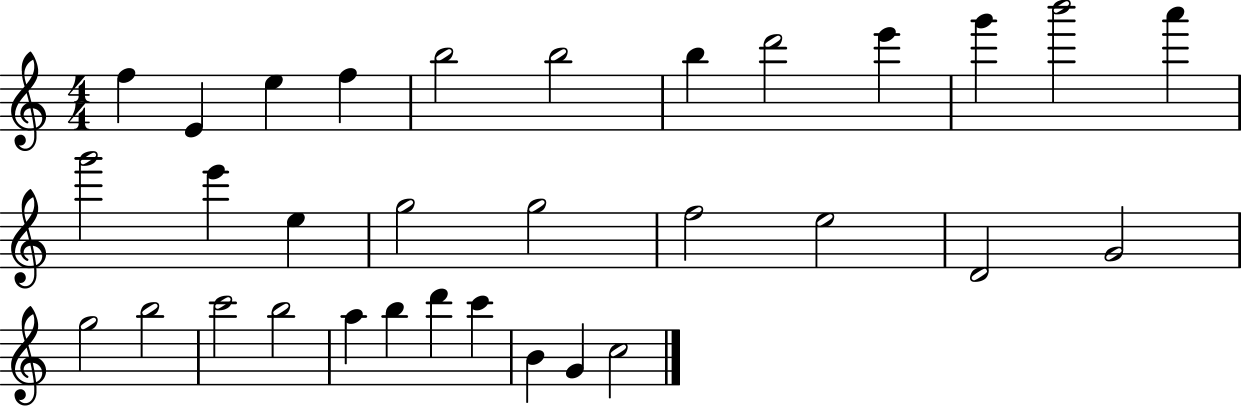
F5/q E4/q E5/q F5/q B5/h B5/h B5/q D6/h E6/q G6/q B6/h A6/q G6/h E6/q E5/q G5/h G5/h F5/h E5/h D4/h G4/h G5/h B5/h C6/h B5/h A5/q B5/q D6/q C6/q B4/q G4/q C5/h